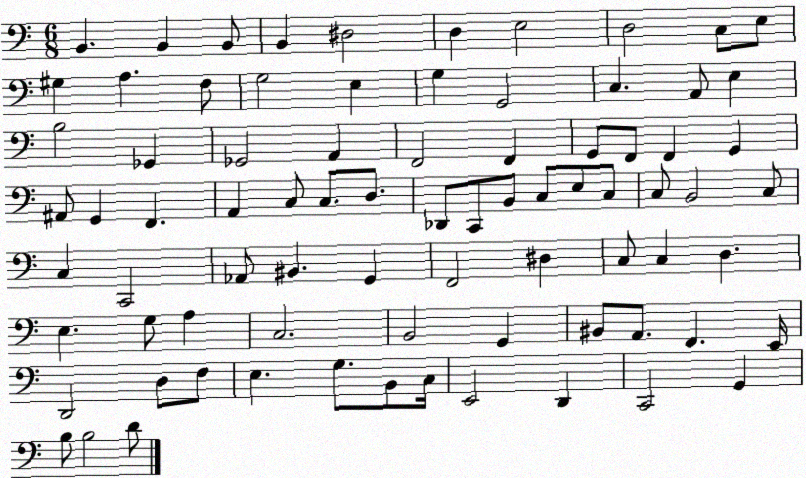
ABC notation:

X:1
T:
M:6/8
L:1/8
K:C clef=bass
B,,3 B,,2 B,, | B,,2 ^D,4 | D,2 E,4 | D,4 C, E, |
^G,2 A,3 F, | G,4 E,2 | G,2 G,,4 | C,3 A,, E,2 |
B,4 _G,,2 | _G,,4 A,,2 | F,,4 F,,2 | G,, F,, F,,2 G,,2 |
^A,, G,,2 F,,3 | A,,2 C, C,3/2 D,3/2 | _D,, C,, B,, C, E, C, | C, B,,4 C, |
C,2 C,,4 | _A,, ^B,,3 G,,2 | F,,4 ^D,2 | C, C,2 D,3 |
E,3 G, A,2 | C,6 | B,,4 G,,2 | ^B,, A,,3/2 F,,3 E,,/2 |
D,,4 D, F, | E,3 G,3/2 B,, C,/2 | E,,4 D,,2 | C,,4 G,,2 |
B, B,4 D |]